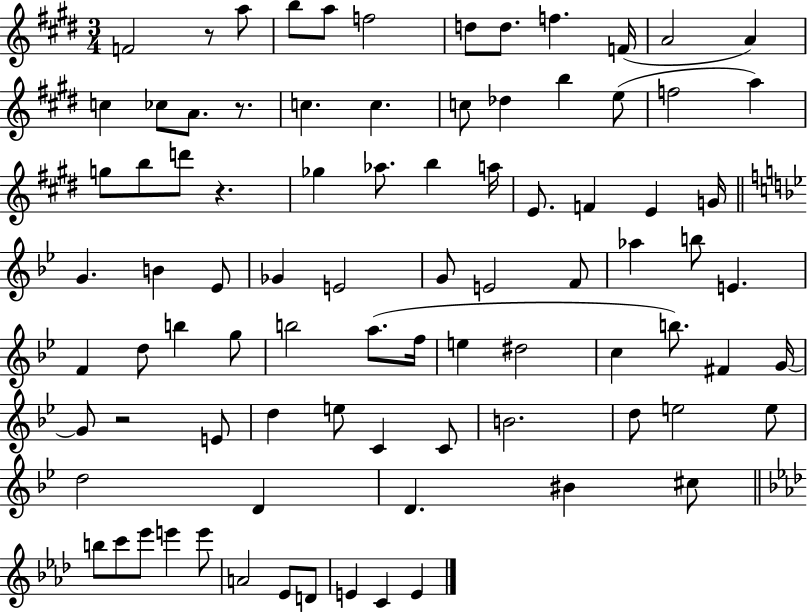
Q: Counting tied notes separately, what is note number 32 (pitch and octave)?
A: E4